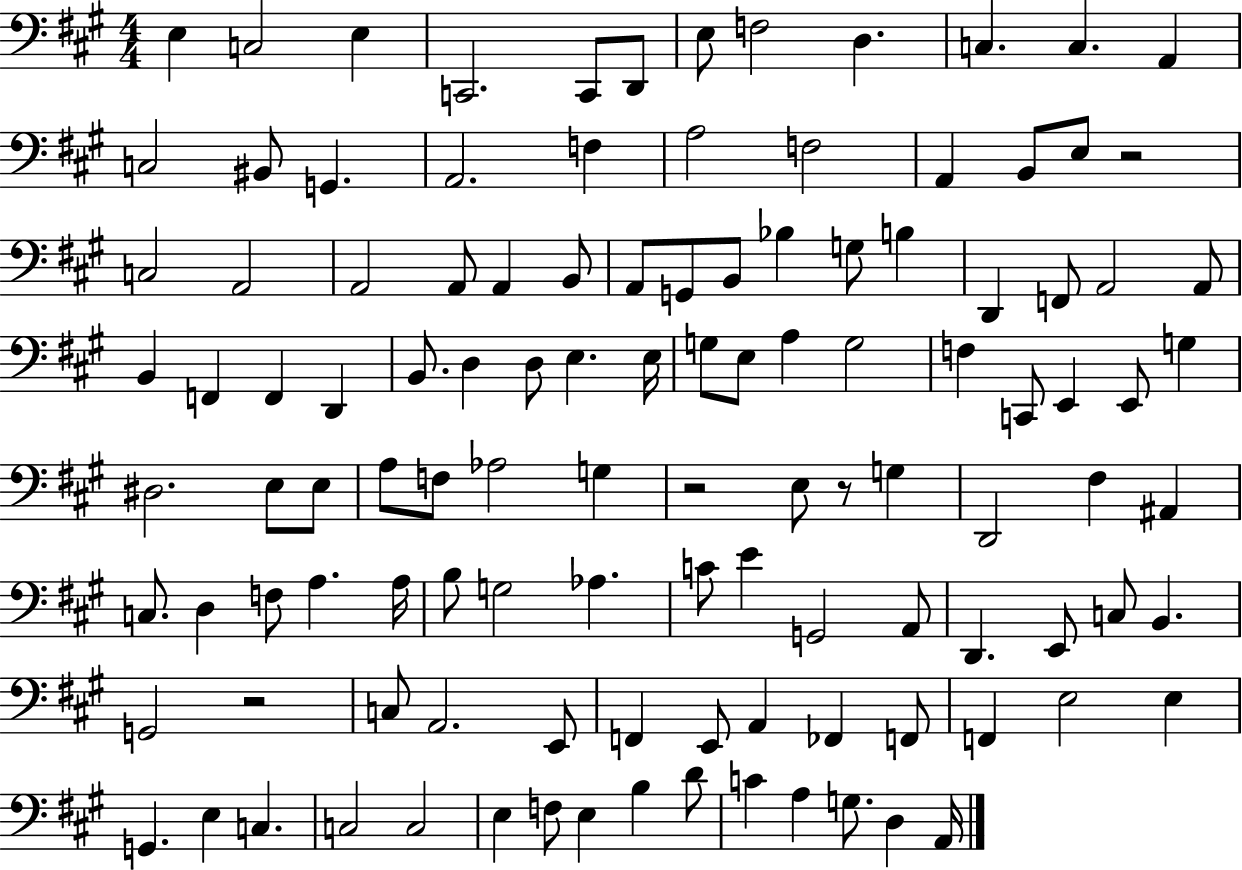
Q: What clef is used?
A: bass